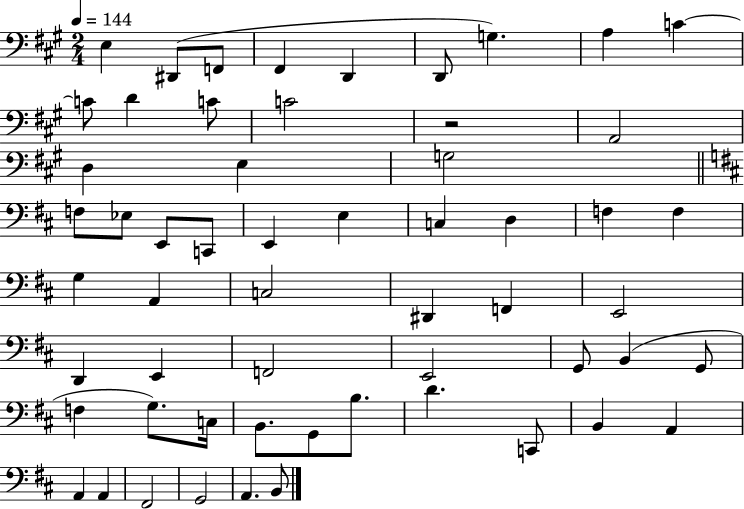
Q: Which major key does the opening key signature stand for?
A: A major